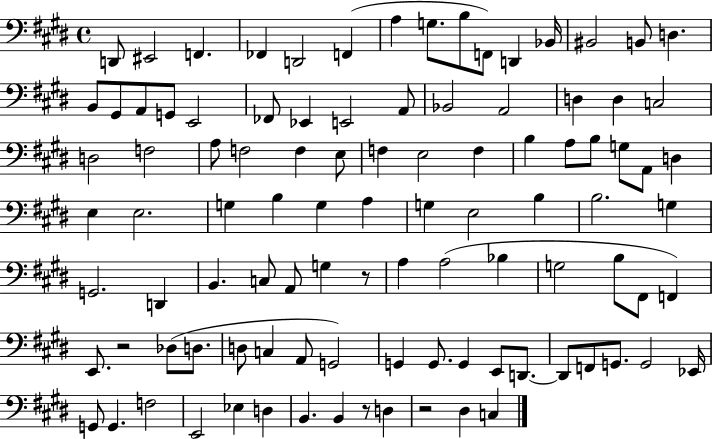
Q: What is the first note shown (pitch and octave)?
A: D2